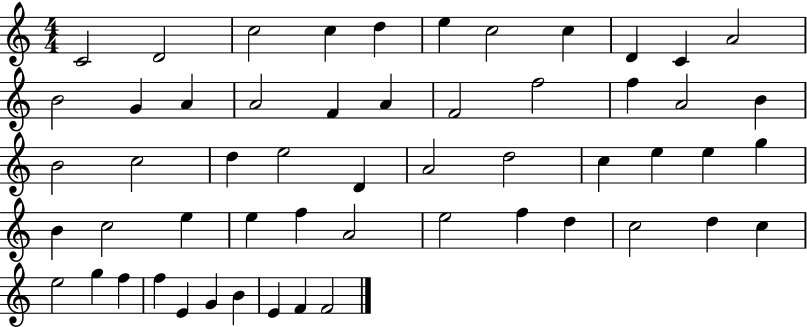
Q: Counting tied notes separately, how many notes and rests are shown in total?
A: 55